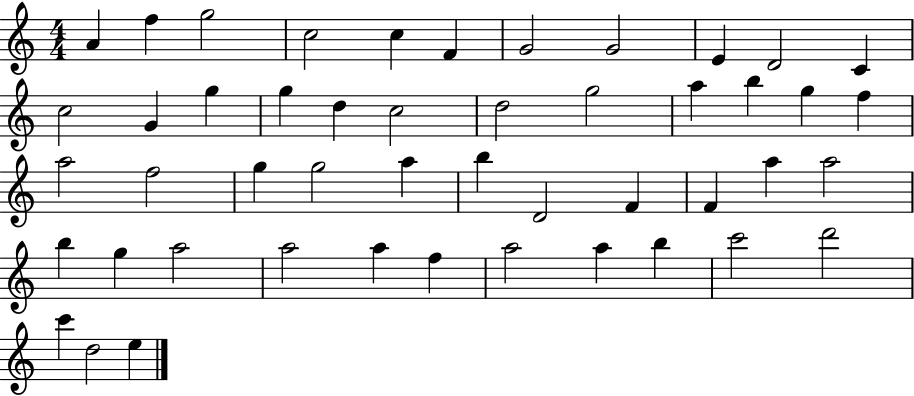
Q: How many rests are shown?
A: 0